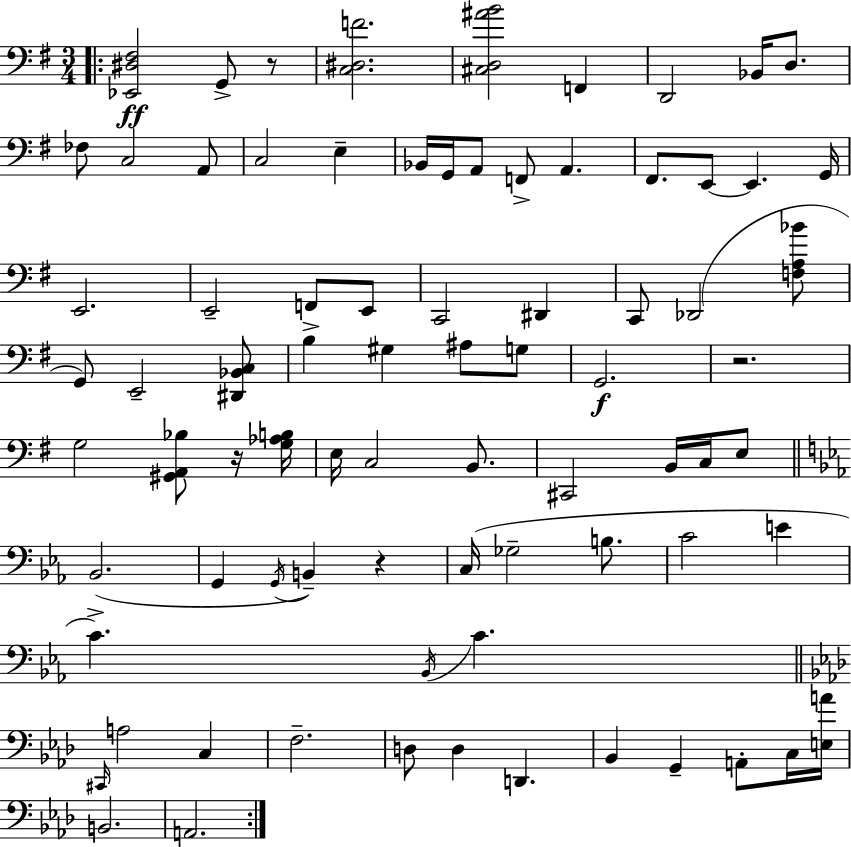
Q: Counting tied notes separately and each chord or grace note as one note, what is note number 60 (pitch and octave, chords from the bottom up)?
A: Bb2